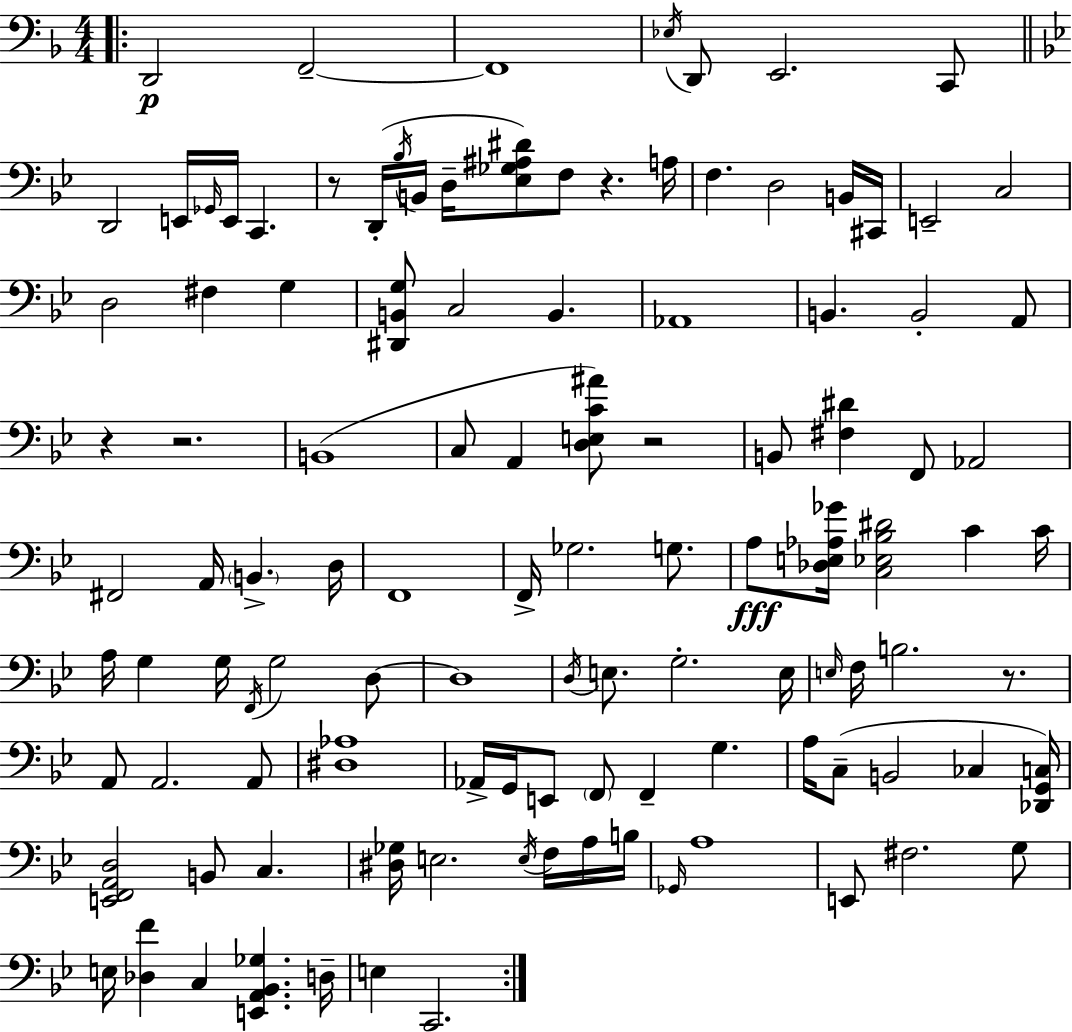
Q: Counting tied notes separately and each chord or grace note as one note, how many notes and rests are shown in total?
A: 112